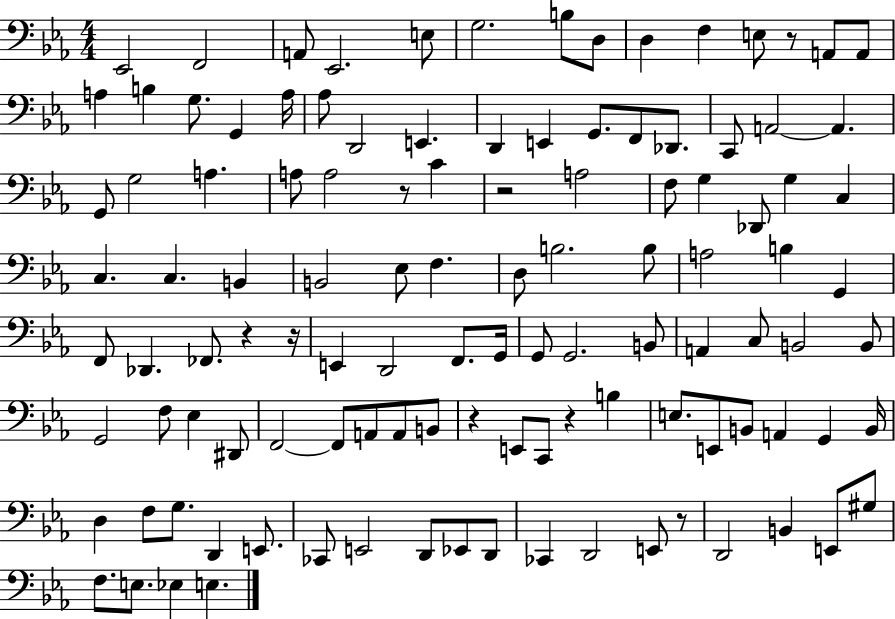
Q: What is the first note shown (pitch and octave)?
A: Eb2